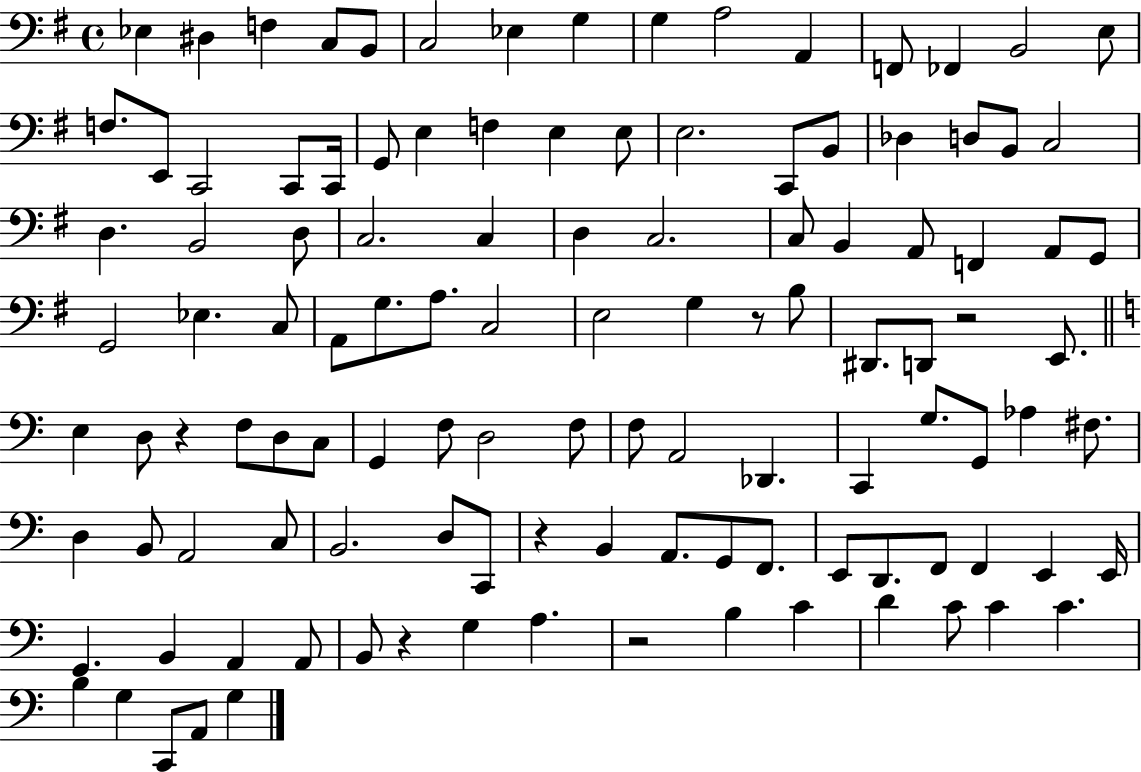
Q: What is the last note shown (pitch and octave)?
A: G3